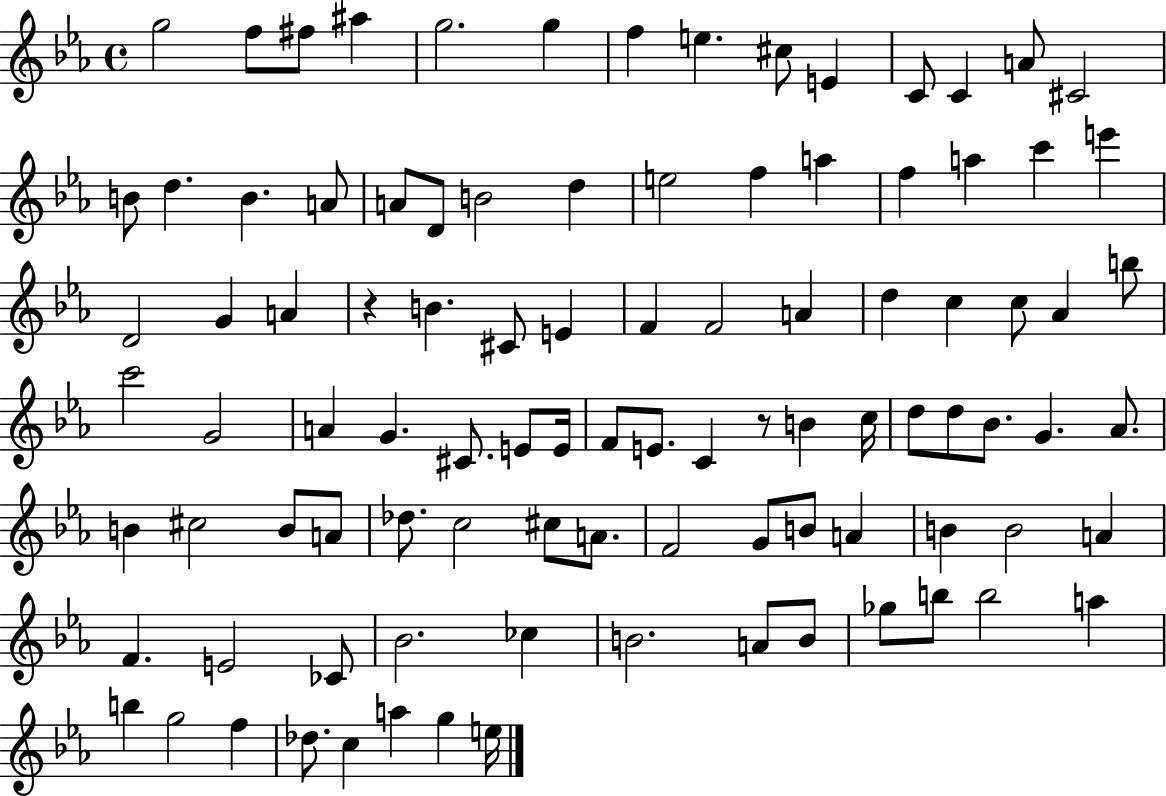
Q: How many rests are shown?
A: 2